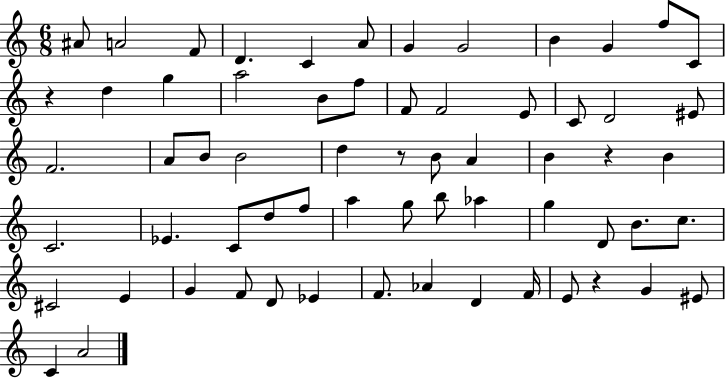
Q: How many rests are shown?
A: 4